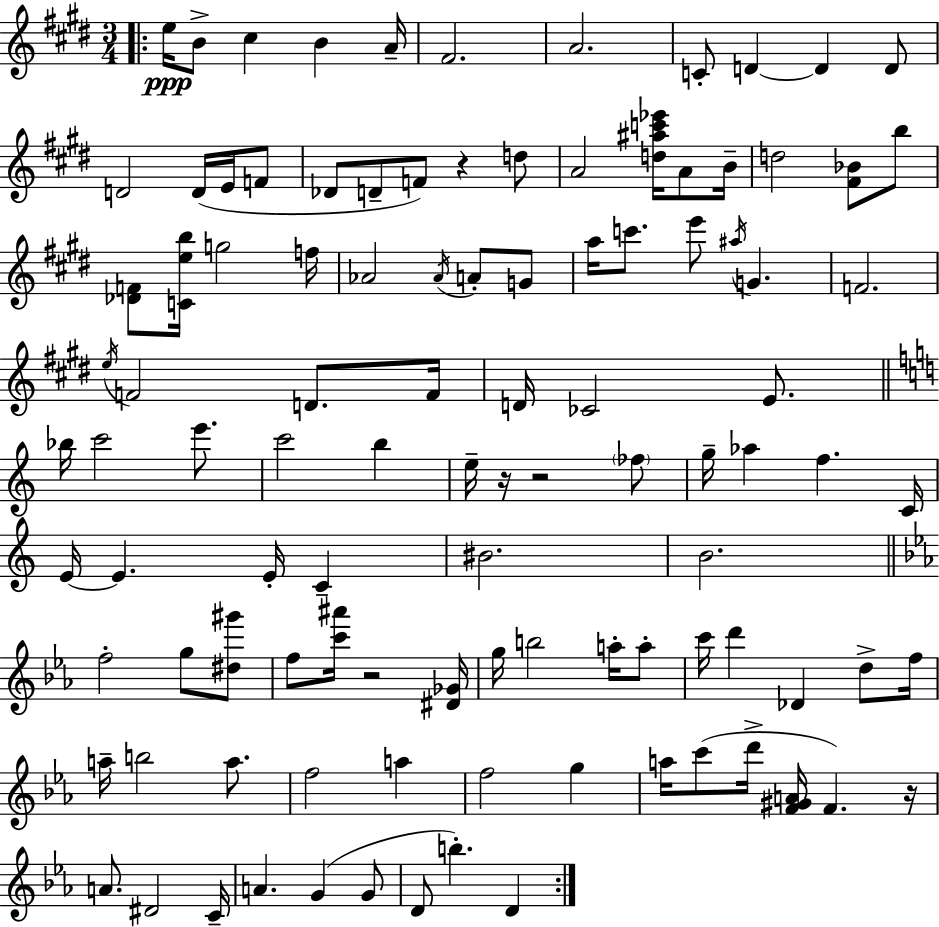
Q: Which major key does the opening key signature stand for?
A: E major